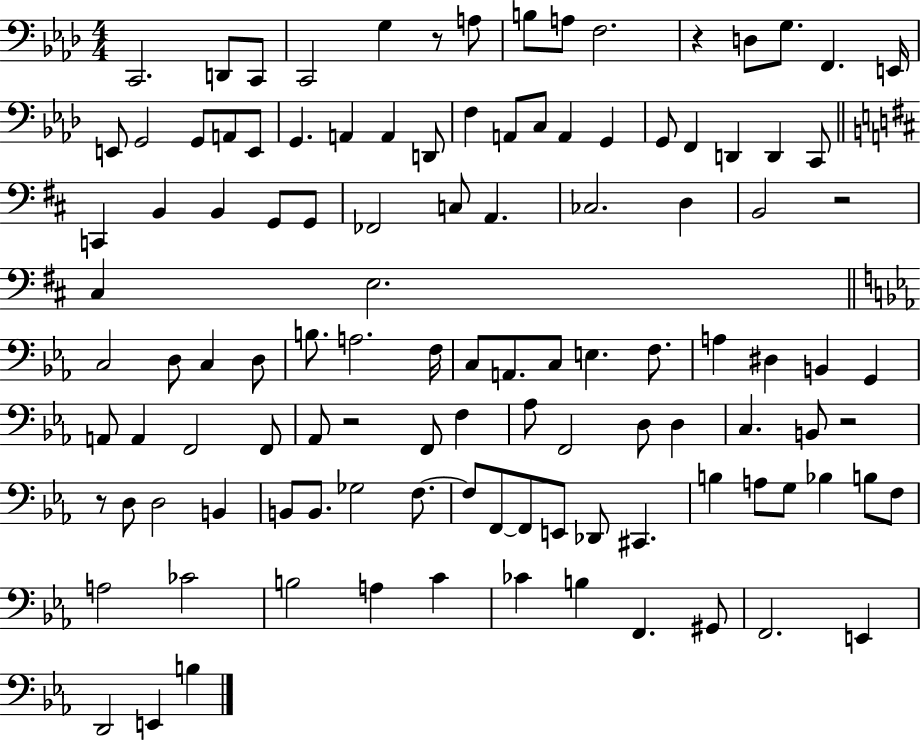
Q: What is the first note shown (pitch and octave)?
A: C2